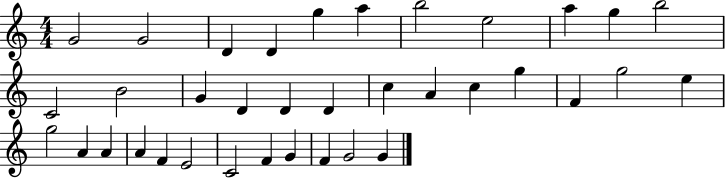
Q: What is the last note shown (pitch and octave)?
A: G4